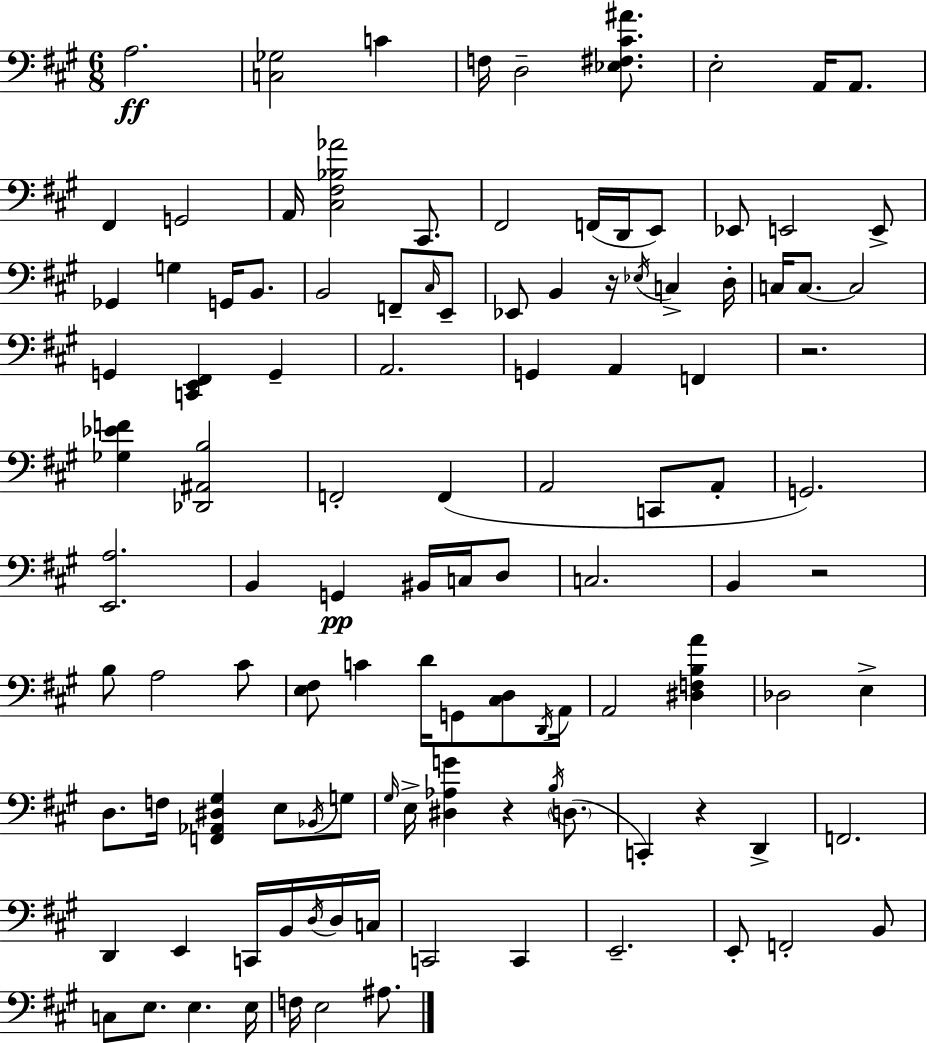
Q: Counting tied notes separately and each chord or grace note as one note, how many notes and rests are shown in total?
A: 113